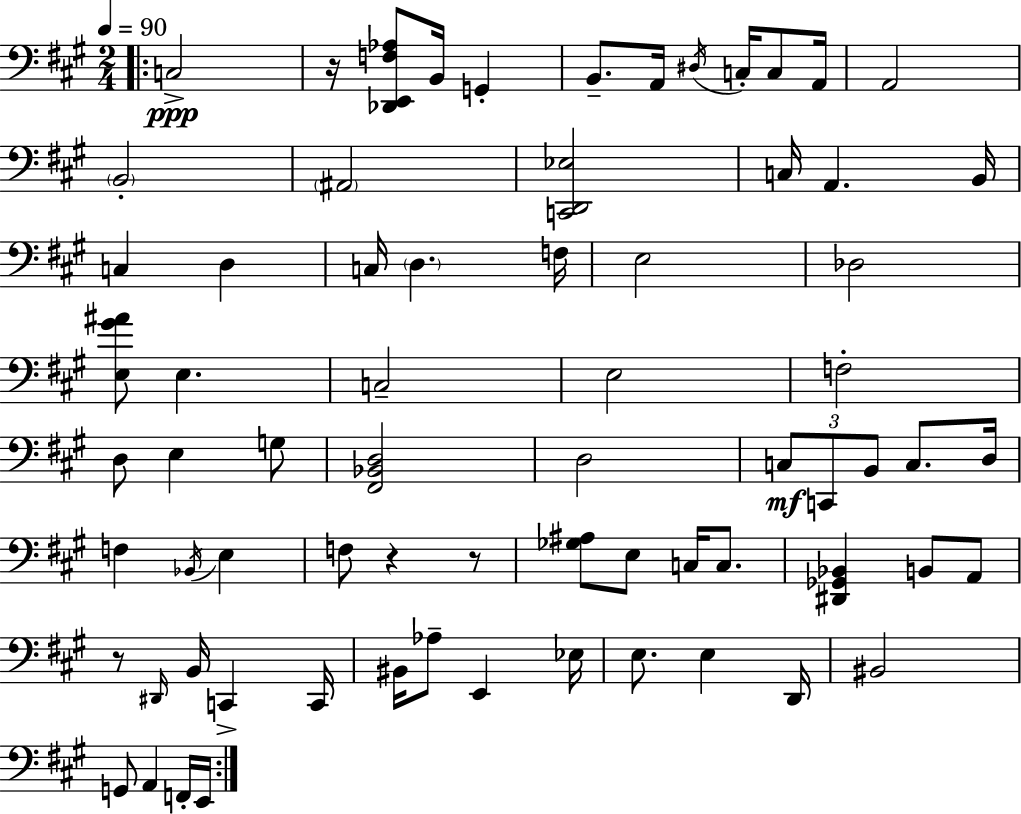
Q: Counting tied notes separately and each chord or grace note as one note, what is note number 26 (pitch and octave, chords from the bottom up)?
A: E3